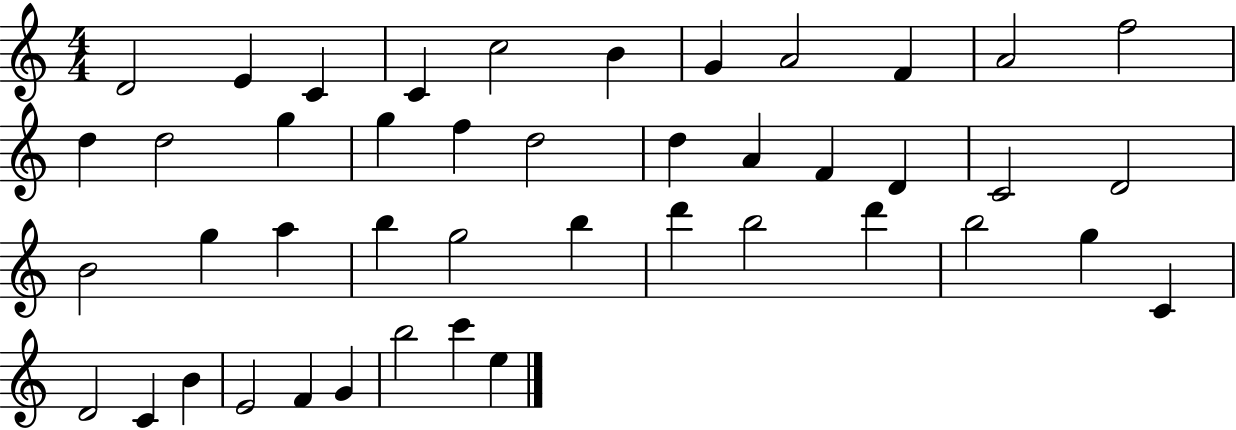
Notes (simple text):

D4/h E4/q C4/q C4/q C5/h B4/q G4/q A4/h F4/q A4/h F5/h D5/q D5/h G5/q G5/q F5/q D5/h D5/q A4/q F4/q D4/q C4/h D4/h B4/h G5/q A5/q B5/q G5/h B5/q D6/q B5/h D6/q B5/h G5/q C4/q D4/h C4/q B4/q E4/h F4/q G4/q B5/h C6/q E5/q